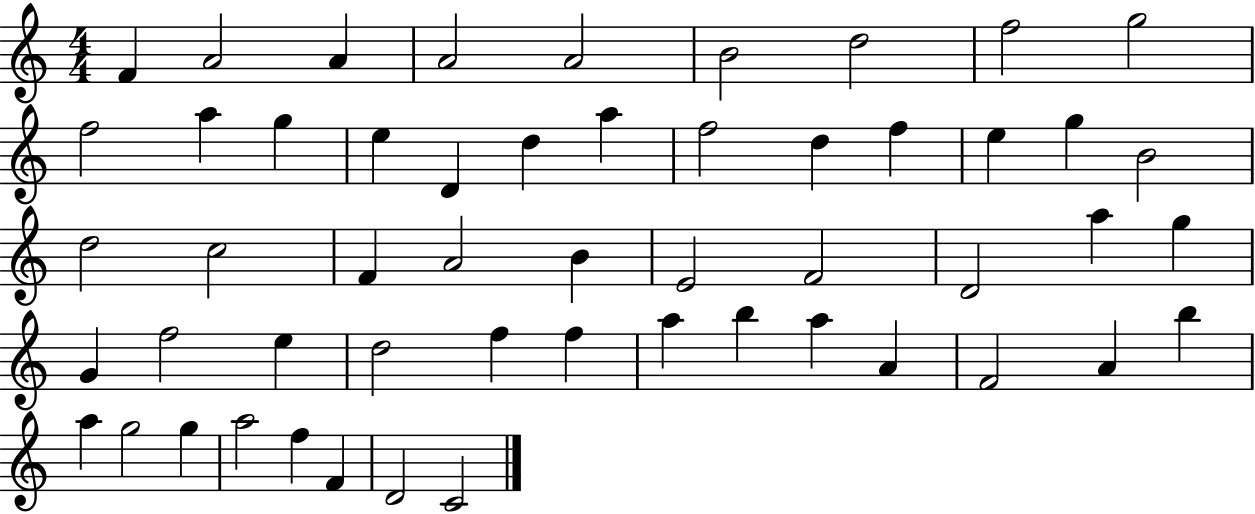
X:1
T:
M:4/4
L:1/8
K:C
F2 A4 A2 | A4 A4 | B4 d4 | f4 g4 |
f4 a2 g2 | e2 D2 d2 a2 | f4 d2 f2 | e2 g2 B4 |
d4 c4 | F2 A4 B2 | E4 F4 | D4 a2 g2 |
G2 f4 e2 | d4 f2 f2 | a2 b2 a2 A2 | F4 A2 b2 |
a2 g4 g2 | a4 f2 F2 | D4 C4 |]